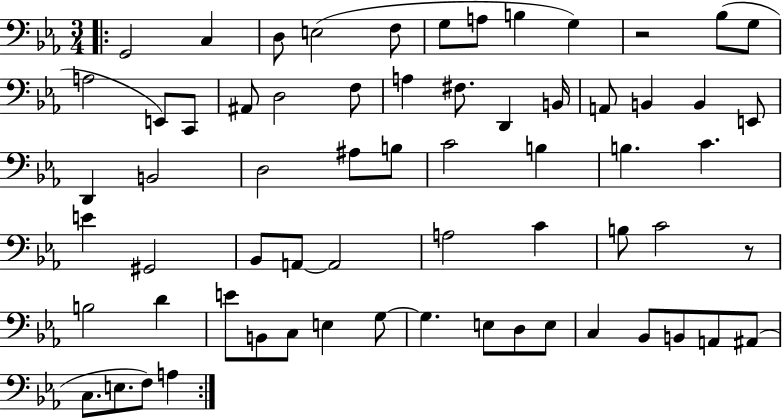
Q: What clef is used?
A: bass